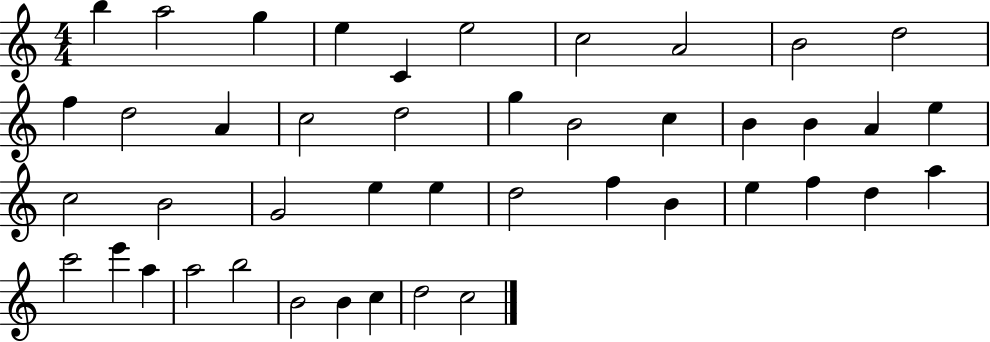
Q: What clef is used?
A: treble